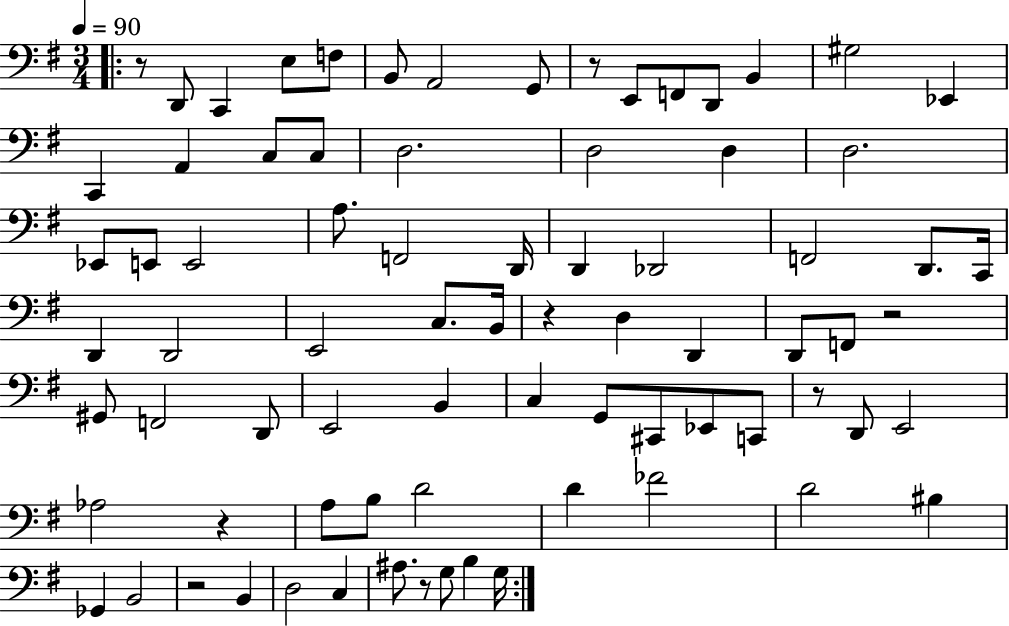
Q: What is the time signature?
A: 3/4